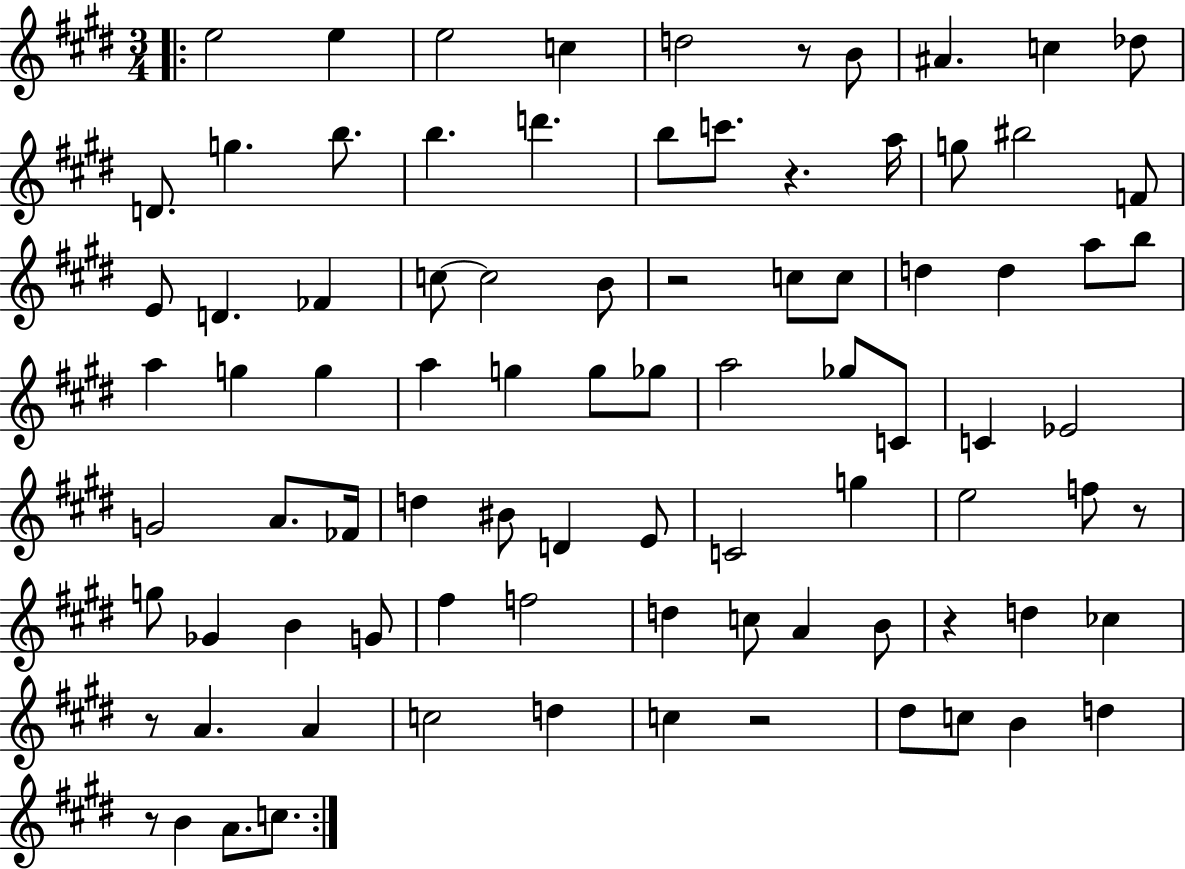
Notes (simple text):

E5/h E5/q E5/h C5/q D5/h R/e B4/e A#4/q. C5/q Db5/e D4/e. G5/q. B5/e. B5/q. D6/q. B5/e C6/e. R/q. A5/s G5/e B#5/h F4/e E4/e D4/q. Fb4/q C5/e C5/h B4/e R/h C5/e C5/e D5/q D5/q A5/e B5/e A5/q G5/q G5/q A5/q G5/q G5/e Gb5/e A5/h Gb5/e C4/e C4/q Eb4/h G4/h A4/e. Fb4/s D5/q B#4/e D4/q E4/e C4/h G5/q E5/h F5/e R/e G5/e Gb4/q B4/q G4/e F#5/q F5/h D5/q C5/e A4/q B4/e R/q D5/q Cb5/q R/e A4/q. A4/q C5/h D5/q C5/q R/h D#5/e C5/e B4/q D5/q R/e B4/q A4/e. C5/e.